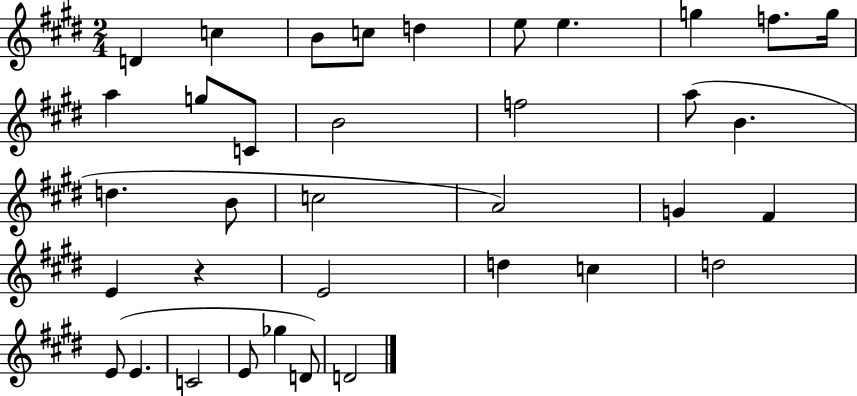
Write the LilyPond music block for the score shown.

{
  \clef treble
  \numericTimeSignature
  \time 2/4
  \key e \major
  d'4 c''4 | b'8 c''8 d''4 | e''8 e''4. | g''4 f''8. g''16 | \break a''4 g''8 c'8 | b'2 | f''2 | a''8( b'4. | \break d''4. b'8 | c''2 | a'2) | g'4 fis'4 | \break e'4 r4 | e'2 | d''4 c''4 | d''2 | \break e'8( e'4. | c'2 | e'8 ges''4 d'8) | d'2 | \break \bar "|."
}